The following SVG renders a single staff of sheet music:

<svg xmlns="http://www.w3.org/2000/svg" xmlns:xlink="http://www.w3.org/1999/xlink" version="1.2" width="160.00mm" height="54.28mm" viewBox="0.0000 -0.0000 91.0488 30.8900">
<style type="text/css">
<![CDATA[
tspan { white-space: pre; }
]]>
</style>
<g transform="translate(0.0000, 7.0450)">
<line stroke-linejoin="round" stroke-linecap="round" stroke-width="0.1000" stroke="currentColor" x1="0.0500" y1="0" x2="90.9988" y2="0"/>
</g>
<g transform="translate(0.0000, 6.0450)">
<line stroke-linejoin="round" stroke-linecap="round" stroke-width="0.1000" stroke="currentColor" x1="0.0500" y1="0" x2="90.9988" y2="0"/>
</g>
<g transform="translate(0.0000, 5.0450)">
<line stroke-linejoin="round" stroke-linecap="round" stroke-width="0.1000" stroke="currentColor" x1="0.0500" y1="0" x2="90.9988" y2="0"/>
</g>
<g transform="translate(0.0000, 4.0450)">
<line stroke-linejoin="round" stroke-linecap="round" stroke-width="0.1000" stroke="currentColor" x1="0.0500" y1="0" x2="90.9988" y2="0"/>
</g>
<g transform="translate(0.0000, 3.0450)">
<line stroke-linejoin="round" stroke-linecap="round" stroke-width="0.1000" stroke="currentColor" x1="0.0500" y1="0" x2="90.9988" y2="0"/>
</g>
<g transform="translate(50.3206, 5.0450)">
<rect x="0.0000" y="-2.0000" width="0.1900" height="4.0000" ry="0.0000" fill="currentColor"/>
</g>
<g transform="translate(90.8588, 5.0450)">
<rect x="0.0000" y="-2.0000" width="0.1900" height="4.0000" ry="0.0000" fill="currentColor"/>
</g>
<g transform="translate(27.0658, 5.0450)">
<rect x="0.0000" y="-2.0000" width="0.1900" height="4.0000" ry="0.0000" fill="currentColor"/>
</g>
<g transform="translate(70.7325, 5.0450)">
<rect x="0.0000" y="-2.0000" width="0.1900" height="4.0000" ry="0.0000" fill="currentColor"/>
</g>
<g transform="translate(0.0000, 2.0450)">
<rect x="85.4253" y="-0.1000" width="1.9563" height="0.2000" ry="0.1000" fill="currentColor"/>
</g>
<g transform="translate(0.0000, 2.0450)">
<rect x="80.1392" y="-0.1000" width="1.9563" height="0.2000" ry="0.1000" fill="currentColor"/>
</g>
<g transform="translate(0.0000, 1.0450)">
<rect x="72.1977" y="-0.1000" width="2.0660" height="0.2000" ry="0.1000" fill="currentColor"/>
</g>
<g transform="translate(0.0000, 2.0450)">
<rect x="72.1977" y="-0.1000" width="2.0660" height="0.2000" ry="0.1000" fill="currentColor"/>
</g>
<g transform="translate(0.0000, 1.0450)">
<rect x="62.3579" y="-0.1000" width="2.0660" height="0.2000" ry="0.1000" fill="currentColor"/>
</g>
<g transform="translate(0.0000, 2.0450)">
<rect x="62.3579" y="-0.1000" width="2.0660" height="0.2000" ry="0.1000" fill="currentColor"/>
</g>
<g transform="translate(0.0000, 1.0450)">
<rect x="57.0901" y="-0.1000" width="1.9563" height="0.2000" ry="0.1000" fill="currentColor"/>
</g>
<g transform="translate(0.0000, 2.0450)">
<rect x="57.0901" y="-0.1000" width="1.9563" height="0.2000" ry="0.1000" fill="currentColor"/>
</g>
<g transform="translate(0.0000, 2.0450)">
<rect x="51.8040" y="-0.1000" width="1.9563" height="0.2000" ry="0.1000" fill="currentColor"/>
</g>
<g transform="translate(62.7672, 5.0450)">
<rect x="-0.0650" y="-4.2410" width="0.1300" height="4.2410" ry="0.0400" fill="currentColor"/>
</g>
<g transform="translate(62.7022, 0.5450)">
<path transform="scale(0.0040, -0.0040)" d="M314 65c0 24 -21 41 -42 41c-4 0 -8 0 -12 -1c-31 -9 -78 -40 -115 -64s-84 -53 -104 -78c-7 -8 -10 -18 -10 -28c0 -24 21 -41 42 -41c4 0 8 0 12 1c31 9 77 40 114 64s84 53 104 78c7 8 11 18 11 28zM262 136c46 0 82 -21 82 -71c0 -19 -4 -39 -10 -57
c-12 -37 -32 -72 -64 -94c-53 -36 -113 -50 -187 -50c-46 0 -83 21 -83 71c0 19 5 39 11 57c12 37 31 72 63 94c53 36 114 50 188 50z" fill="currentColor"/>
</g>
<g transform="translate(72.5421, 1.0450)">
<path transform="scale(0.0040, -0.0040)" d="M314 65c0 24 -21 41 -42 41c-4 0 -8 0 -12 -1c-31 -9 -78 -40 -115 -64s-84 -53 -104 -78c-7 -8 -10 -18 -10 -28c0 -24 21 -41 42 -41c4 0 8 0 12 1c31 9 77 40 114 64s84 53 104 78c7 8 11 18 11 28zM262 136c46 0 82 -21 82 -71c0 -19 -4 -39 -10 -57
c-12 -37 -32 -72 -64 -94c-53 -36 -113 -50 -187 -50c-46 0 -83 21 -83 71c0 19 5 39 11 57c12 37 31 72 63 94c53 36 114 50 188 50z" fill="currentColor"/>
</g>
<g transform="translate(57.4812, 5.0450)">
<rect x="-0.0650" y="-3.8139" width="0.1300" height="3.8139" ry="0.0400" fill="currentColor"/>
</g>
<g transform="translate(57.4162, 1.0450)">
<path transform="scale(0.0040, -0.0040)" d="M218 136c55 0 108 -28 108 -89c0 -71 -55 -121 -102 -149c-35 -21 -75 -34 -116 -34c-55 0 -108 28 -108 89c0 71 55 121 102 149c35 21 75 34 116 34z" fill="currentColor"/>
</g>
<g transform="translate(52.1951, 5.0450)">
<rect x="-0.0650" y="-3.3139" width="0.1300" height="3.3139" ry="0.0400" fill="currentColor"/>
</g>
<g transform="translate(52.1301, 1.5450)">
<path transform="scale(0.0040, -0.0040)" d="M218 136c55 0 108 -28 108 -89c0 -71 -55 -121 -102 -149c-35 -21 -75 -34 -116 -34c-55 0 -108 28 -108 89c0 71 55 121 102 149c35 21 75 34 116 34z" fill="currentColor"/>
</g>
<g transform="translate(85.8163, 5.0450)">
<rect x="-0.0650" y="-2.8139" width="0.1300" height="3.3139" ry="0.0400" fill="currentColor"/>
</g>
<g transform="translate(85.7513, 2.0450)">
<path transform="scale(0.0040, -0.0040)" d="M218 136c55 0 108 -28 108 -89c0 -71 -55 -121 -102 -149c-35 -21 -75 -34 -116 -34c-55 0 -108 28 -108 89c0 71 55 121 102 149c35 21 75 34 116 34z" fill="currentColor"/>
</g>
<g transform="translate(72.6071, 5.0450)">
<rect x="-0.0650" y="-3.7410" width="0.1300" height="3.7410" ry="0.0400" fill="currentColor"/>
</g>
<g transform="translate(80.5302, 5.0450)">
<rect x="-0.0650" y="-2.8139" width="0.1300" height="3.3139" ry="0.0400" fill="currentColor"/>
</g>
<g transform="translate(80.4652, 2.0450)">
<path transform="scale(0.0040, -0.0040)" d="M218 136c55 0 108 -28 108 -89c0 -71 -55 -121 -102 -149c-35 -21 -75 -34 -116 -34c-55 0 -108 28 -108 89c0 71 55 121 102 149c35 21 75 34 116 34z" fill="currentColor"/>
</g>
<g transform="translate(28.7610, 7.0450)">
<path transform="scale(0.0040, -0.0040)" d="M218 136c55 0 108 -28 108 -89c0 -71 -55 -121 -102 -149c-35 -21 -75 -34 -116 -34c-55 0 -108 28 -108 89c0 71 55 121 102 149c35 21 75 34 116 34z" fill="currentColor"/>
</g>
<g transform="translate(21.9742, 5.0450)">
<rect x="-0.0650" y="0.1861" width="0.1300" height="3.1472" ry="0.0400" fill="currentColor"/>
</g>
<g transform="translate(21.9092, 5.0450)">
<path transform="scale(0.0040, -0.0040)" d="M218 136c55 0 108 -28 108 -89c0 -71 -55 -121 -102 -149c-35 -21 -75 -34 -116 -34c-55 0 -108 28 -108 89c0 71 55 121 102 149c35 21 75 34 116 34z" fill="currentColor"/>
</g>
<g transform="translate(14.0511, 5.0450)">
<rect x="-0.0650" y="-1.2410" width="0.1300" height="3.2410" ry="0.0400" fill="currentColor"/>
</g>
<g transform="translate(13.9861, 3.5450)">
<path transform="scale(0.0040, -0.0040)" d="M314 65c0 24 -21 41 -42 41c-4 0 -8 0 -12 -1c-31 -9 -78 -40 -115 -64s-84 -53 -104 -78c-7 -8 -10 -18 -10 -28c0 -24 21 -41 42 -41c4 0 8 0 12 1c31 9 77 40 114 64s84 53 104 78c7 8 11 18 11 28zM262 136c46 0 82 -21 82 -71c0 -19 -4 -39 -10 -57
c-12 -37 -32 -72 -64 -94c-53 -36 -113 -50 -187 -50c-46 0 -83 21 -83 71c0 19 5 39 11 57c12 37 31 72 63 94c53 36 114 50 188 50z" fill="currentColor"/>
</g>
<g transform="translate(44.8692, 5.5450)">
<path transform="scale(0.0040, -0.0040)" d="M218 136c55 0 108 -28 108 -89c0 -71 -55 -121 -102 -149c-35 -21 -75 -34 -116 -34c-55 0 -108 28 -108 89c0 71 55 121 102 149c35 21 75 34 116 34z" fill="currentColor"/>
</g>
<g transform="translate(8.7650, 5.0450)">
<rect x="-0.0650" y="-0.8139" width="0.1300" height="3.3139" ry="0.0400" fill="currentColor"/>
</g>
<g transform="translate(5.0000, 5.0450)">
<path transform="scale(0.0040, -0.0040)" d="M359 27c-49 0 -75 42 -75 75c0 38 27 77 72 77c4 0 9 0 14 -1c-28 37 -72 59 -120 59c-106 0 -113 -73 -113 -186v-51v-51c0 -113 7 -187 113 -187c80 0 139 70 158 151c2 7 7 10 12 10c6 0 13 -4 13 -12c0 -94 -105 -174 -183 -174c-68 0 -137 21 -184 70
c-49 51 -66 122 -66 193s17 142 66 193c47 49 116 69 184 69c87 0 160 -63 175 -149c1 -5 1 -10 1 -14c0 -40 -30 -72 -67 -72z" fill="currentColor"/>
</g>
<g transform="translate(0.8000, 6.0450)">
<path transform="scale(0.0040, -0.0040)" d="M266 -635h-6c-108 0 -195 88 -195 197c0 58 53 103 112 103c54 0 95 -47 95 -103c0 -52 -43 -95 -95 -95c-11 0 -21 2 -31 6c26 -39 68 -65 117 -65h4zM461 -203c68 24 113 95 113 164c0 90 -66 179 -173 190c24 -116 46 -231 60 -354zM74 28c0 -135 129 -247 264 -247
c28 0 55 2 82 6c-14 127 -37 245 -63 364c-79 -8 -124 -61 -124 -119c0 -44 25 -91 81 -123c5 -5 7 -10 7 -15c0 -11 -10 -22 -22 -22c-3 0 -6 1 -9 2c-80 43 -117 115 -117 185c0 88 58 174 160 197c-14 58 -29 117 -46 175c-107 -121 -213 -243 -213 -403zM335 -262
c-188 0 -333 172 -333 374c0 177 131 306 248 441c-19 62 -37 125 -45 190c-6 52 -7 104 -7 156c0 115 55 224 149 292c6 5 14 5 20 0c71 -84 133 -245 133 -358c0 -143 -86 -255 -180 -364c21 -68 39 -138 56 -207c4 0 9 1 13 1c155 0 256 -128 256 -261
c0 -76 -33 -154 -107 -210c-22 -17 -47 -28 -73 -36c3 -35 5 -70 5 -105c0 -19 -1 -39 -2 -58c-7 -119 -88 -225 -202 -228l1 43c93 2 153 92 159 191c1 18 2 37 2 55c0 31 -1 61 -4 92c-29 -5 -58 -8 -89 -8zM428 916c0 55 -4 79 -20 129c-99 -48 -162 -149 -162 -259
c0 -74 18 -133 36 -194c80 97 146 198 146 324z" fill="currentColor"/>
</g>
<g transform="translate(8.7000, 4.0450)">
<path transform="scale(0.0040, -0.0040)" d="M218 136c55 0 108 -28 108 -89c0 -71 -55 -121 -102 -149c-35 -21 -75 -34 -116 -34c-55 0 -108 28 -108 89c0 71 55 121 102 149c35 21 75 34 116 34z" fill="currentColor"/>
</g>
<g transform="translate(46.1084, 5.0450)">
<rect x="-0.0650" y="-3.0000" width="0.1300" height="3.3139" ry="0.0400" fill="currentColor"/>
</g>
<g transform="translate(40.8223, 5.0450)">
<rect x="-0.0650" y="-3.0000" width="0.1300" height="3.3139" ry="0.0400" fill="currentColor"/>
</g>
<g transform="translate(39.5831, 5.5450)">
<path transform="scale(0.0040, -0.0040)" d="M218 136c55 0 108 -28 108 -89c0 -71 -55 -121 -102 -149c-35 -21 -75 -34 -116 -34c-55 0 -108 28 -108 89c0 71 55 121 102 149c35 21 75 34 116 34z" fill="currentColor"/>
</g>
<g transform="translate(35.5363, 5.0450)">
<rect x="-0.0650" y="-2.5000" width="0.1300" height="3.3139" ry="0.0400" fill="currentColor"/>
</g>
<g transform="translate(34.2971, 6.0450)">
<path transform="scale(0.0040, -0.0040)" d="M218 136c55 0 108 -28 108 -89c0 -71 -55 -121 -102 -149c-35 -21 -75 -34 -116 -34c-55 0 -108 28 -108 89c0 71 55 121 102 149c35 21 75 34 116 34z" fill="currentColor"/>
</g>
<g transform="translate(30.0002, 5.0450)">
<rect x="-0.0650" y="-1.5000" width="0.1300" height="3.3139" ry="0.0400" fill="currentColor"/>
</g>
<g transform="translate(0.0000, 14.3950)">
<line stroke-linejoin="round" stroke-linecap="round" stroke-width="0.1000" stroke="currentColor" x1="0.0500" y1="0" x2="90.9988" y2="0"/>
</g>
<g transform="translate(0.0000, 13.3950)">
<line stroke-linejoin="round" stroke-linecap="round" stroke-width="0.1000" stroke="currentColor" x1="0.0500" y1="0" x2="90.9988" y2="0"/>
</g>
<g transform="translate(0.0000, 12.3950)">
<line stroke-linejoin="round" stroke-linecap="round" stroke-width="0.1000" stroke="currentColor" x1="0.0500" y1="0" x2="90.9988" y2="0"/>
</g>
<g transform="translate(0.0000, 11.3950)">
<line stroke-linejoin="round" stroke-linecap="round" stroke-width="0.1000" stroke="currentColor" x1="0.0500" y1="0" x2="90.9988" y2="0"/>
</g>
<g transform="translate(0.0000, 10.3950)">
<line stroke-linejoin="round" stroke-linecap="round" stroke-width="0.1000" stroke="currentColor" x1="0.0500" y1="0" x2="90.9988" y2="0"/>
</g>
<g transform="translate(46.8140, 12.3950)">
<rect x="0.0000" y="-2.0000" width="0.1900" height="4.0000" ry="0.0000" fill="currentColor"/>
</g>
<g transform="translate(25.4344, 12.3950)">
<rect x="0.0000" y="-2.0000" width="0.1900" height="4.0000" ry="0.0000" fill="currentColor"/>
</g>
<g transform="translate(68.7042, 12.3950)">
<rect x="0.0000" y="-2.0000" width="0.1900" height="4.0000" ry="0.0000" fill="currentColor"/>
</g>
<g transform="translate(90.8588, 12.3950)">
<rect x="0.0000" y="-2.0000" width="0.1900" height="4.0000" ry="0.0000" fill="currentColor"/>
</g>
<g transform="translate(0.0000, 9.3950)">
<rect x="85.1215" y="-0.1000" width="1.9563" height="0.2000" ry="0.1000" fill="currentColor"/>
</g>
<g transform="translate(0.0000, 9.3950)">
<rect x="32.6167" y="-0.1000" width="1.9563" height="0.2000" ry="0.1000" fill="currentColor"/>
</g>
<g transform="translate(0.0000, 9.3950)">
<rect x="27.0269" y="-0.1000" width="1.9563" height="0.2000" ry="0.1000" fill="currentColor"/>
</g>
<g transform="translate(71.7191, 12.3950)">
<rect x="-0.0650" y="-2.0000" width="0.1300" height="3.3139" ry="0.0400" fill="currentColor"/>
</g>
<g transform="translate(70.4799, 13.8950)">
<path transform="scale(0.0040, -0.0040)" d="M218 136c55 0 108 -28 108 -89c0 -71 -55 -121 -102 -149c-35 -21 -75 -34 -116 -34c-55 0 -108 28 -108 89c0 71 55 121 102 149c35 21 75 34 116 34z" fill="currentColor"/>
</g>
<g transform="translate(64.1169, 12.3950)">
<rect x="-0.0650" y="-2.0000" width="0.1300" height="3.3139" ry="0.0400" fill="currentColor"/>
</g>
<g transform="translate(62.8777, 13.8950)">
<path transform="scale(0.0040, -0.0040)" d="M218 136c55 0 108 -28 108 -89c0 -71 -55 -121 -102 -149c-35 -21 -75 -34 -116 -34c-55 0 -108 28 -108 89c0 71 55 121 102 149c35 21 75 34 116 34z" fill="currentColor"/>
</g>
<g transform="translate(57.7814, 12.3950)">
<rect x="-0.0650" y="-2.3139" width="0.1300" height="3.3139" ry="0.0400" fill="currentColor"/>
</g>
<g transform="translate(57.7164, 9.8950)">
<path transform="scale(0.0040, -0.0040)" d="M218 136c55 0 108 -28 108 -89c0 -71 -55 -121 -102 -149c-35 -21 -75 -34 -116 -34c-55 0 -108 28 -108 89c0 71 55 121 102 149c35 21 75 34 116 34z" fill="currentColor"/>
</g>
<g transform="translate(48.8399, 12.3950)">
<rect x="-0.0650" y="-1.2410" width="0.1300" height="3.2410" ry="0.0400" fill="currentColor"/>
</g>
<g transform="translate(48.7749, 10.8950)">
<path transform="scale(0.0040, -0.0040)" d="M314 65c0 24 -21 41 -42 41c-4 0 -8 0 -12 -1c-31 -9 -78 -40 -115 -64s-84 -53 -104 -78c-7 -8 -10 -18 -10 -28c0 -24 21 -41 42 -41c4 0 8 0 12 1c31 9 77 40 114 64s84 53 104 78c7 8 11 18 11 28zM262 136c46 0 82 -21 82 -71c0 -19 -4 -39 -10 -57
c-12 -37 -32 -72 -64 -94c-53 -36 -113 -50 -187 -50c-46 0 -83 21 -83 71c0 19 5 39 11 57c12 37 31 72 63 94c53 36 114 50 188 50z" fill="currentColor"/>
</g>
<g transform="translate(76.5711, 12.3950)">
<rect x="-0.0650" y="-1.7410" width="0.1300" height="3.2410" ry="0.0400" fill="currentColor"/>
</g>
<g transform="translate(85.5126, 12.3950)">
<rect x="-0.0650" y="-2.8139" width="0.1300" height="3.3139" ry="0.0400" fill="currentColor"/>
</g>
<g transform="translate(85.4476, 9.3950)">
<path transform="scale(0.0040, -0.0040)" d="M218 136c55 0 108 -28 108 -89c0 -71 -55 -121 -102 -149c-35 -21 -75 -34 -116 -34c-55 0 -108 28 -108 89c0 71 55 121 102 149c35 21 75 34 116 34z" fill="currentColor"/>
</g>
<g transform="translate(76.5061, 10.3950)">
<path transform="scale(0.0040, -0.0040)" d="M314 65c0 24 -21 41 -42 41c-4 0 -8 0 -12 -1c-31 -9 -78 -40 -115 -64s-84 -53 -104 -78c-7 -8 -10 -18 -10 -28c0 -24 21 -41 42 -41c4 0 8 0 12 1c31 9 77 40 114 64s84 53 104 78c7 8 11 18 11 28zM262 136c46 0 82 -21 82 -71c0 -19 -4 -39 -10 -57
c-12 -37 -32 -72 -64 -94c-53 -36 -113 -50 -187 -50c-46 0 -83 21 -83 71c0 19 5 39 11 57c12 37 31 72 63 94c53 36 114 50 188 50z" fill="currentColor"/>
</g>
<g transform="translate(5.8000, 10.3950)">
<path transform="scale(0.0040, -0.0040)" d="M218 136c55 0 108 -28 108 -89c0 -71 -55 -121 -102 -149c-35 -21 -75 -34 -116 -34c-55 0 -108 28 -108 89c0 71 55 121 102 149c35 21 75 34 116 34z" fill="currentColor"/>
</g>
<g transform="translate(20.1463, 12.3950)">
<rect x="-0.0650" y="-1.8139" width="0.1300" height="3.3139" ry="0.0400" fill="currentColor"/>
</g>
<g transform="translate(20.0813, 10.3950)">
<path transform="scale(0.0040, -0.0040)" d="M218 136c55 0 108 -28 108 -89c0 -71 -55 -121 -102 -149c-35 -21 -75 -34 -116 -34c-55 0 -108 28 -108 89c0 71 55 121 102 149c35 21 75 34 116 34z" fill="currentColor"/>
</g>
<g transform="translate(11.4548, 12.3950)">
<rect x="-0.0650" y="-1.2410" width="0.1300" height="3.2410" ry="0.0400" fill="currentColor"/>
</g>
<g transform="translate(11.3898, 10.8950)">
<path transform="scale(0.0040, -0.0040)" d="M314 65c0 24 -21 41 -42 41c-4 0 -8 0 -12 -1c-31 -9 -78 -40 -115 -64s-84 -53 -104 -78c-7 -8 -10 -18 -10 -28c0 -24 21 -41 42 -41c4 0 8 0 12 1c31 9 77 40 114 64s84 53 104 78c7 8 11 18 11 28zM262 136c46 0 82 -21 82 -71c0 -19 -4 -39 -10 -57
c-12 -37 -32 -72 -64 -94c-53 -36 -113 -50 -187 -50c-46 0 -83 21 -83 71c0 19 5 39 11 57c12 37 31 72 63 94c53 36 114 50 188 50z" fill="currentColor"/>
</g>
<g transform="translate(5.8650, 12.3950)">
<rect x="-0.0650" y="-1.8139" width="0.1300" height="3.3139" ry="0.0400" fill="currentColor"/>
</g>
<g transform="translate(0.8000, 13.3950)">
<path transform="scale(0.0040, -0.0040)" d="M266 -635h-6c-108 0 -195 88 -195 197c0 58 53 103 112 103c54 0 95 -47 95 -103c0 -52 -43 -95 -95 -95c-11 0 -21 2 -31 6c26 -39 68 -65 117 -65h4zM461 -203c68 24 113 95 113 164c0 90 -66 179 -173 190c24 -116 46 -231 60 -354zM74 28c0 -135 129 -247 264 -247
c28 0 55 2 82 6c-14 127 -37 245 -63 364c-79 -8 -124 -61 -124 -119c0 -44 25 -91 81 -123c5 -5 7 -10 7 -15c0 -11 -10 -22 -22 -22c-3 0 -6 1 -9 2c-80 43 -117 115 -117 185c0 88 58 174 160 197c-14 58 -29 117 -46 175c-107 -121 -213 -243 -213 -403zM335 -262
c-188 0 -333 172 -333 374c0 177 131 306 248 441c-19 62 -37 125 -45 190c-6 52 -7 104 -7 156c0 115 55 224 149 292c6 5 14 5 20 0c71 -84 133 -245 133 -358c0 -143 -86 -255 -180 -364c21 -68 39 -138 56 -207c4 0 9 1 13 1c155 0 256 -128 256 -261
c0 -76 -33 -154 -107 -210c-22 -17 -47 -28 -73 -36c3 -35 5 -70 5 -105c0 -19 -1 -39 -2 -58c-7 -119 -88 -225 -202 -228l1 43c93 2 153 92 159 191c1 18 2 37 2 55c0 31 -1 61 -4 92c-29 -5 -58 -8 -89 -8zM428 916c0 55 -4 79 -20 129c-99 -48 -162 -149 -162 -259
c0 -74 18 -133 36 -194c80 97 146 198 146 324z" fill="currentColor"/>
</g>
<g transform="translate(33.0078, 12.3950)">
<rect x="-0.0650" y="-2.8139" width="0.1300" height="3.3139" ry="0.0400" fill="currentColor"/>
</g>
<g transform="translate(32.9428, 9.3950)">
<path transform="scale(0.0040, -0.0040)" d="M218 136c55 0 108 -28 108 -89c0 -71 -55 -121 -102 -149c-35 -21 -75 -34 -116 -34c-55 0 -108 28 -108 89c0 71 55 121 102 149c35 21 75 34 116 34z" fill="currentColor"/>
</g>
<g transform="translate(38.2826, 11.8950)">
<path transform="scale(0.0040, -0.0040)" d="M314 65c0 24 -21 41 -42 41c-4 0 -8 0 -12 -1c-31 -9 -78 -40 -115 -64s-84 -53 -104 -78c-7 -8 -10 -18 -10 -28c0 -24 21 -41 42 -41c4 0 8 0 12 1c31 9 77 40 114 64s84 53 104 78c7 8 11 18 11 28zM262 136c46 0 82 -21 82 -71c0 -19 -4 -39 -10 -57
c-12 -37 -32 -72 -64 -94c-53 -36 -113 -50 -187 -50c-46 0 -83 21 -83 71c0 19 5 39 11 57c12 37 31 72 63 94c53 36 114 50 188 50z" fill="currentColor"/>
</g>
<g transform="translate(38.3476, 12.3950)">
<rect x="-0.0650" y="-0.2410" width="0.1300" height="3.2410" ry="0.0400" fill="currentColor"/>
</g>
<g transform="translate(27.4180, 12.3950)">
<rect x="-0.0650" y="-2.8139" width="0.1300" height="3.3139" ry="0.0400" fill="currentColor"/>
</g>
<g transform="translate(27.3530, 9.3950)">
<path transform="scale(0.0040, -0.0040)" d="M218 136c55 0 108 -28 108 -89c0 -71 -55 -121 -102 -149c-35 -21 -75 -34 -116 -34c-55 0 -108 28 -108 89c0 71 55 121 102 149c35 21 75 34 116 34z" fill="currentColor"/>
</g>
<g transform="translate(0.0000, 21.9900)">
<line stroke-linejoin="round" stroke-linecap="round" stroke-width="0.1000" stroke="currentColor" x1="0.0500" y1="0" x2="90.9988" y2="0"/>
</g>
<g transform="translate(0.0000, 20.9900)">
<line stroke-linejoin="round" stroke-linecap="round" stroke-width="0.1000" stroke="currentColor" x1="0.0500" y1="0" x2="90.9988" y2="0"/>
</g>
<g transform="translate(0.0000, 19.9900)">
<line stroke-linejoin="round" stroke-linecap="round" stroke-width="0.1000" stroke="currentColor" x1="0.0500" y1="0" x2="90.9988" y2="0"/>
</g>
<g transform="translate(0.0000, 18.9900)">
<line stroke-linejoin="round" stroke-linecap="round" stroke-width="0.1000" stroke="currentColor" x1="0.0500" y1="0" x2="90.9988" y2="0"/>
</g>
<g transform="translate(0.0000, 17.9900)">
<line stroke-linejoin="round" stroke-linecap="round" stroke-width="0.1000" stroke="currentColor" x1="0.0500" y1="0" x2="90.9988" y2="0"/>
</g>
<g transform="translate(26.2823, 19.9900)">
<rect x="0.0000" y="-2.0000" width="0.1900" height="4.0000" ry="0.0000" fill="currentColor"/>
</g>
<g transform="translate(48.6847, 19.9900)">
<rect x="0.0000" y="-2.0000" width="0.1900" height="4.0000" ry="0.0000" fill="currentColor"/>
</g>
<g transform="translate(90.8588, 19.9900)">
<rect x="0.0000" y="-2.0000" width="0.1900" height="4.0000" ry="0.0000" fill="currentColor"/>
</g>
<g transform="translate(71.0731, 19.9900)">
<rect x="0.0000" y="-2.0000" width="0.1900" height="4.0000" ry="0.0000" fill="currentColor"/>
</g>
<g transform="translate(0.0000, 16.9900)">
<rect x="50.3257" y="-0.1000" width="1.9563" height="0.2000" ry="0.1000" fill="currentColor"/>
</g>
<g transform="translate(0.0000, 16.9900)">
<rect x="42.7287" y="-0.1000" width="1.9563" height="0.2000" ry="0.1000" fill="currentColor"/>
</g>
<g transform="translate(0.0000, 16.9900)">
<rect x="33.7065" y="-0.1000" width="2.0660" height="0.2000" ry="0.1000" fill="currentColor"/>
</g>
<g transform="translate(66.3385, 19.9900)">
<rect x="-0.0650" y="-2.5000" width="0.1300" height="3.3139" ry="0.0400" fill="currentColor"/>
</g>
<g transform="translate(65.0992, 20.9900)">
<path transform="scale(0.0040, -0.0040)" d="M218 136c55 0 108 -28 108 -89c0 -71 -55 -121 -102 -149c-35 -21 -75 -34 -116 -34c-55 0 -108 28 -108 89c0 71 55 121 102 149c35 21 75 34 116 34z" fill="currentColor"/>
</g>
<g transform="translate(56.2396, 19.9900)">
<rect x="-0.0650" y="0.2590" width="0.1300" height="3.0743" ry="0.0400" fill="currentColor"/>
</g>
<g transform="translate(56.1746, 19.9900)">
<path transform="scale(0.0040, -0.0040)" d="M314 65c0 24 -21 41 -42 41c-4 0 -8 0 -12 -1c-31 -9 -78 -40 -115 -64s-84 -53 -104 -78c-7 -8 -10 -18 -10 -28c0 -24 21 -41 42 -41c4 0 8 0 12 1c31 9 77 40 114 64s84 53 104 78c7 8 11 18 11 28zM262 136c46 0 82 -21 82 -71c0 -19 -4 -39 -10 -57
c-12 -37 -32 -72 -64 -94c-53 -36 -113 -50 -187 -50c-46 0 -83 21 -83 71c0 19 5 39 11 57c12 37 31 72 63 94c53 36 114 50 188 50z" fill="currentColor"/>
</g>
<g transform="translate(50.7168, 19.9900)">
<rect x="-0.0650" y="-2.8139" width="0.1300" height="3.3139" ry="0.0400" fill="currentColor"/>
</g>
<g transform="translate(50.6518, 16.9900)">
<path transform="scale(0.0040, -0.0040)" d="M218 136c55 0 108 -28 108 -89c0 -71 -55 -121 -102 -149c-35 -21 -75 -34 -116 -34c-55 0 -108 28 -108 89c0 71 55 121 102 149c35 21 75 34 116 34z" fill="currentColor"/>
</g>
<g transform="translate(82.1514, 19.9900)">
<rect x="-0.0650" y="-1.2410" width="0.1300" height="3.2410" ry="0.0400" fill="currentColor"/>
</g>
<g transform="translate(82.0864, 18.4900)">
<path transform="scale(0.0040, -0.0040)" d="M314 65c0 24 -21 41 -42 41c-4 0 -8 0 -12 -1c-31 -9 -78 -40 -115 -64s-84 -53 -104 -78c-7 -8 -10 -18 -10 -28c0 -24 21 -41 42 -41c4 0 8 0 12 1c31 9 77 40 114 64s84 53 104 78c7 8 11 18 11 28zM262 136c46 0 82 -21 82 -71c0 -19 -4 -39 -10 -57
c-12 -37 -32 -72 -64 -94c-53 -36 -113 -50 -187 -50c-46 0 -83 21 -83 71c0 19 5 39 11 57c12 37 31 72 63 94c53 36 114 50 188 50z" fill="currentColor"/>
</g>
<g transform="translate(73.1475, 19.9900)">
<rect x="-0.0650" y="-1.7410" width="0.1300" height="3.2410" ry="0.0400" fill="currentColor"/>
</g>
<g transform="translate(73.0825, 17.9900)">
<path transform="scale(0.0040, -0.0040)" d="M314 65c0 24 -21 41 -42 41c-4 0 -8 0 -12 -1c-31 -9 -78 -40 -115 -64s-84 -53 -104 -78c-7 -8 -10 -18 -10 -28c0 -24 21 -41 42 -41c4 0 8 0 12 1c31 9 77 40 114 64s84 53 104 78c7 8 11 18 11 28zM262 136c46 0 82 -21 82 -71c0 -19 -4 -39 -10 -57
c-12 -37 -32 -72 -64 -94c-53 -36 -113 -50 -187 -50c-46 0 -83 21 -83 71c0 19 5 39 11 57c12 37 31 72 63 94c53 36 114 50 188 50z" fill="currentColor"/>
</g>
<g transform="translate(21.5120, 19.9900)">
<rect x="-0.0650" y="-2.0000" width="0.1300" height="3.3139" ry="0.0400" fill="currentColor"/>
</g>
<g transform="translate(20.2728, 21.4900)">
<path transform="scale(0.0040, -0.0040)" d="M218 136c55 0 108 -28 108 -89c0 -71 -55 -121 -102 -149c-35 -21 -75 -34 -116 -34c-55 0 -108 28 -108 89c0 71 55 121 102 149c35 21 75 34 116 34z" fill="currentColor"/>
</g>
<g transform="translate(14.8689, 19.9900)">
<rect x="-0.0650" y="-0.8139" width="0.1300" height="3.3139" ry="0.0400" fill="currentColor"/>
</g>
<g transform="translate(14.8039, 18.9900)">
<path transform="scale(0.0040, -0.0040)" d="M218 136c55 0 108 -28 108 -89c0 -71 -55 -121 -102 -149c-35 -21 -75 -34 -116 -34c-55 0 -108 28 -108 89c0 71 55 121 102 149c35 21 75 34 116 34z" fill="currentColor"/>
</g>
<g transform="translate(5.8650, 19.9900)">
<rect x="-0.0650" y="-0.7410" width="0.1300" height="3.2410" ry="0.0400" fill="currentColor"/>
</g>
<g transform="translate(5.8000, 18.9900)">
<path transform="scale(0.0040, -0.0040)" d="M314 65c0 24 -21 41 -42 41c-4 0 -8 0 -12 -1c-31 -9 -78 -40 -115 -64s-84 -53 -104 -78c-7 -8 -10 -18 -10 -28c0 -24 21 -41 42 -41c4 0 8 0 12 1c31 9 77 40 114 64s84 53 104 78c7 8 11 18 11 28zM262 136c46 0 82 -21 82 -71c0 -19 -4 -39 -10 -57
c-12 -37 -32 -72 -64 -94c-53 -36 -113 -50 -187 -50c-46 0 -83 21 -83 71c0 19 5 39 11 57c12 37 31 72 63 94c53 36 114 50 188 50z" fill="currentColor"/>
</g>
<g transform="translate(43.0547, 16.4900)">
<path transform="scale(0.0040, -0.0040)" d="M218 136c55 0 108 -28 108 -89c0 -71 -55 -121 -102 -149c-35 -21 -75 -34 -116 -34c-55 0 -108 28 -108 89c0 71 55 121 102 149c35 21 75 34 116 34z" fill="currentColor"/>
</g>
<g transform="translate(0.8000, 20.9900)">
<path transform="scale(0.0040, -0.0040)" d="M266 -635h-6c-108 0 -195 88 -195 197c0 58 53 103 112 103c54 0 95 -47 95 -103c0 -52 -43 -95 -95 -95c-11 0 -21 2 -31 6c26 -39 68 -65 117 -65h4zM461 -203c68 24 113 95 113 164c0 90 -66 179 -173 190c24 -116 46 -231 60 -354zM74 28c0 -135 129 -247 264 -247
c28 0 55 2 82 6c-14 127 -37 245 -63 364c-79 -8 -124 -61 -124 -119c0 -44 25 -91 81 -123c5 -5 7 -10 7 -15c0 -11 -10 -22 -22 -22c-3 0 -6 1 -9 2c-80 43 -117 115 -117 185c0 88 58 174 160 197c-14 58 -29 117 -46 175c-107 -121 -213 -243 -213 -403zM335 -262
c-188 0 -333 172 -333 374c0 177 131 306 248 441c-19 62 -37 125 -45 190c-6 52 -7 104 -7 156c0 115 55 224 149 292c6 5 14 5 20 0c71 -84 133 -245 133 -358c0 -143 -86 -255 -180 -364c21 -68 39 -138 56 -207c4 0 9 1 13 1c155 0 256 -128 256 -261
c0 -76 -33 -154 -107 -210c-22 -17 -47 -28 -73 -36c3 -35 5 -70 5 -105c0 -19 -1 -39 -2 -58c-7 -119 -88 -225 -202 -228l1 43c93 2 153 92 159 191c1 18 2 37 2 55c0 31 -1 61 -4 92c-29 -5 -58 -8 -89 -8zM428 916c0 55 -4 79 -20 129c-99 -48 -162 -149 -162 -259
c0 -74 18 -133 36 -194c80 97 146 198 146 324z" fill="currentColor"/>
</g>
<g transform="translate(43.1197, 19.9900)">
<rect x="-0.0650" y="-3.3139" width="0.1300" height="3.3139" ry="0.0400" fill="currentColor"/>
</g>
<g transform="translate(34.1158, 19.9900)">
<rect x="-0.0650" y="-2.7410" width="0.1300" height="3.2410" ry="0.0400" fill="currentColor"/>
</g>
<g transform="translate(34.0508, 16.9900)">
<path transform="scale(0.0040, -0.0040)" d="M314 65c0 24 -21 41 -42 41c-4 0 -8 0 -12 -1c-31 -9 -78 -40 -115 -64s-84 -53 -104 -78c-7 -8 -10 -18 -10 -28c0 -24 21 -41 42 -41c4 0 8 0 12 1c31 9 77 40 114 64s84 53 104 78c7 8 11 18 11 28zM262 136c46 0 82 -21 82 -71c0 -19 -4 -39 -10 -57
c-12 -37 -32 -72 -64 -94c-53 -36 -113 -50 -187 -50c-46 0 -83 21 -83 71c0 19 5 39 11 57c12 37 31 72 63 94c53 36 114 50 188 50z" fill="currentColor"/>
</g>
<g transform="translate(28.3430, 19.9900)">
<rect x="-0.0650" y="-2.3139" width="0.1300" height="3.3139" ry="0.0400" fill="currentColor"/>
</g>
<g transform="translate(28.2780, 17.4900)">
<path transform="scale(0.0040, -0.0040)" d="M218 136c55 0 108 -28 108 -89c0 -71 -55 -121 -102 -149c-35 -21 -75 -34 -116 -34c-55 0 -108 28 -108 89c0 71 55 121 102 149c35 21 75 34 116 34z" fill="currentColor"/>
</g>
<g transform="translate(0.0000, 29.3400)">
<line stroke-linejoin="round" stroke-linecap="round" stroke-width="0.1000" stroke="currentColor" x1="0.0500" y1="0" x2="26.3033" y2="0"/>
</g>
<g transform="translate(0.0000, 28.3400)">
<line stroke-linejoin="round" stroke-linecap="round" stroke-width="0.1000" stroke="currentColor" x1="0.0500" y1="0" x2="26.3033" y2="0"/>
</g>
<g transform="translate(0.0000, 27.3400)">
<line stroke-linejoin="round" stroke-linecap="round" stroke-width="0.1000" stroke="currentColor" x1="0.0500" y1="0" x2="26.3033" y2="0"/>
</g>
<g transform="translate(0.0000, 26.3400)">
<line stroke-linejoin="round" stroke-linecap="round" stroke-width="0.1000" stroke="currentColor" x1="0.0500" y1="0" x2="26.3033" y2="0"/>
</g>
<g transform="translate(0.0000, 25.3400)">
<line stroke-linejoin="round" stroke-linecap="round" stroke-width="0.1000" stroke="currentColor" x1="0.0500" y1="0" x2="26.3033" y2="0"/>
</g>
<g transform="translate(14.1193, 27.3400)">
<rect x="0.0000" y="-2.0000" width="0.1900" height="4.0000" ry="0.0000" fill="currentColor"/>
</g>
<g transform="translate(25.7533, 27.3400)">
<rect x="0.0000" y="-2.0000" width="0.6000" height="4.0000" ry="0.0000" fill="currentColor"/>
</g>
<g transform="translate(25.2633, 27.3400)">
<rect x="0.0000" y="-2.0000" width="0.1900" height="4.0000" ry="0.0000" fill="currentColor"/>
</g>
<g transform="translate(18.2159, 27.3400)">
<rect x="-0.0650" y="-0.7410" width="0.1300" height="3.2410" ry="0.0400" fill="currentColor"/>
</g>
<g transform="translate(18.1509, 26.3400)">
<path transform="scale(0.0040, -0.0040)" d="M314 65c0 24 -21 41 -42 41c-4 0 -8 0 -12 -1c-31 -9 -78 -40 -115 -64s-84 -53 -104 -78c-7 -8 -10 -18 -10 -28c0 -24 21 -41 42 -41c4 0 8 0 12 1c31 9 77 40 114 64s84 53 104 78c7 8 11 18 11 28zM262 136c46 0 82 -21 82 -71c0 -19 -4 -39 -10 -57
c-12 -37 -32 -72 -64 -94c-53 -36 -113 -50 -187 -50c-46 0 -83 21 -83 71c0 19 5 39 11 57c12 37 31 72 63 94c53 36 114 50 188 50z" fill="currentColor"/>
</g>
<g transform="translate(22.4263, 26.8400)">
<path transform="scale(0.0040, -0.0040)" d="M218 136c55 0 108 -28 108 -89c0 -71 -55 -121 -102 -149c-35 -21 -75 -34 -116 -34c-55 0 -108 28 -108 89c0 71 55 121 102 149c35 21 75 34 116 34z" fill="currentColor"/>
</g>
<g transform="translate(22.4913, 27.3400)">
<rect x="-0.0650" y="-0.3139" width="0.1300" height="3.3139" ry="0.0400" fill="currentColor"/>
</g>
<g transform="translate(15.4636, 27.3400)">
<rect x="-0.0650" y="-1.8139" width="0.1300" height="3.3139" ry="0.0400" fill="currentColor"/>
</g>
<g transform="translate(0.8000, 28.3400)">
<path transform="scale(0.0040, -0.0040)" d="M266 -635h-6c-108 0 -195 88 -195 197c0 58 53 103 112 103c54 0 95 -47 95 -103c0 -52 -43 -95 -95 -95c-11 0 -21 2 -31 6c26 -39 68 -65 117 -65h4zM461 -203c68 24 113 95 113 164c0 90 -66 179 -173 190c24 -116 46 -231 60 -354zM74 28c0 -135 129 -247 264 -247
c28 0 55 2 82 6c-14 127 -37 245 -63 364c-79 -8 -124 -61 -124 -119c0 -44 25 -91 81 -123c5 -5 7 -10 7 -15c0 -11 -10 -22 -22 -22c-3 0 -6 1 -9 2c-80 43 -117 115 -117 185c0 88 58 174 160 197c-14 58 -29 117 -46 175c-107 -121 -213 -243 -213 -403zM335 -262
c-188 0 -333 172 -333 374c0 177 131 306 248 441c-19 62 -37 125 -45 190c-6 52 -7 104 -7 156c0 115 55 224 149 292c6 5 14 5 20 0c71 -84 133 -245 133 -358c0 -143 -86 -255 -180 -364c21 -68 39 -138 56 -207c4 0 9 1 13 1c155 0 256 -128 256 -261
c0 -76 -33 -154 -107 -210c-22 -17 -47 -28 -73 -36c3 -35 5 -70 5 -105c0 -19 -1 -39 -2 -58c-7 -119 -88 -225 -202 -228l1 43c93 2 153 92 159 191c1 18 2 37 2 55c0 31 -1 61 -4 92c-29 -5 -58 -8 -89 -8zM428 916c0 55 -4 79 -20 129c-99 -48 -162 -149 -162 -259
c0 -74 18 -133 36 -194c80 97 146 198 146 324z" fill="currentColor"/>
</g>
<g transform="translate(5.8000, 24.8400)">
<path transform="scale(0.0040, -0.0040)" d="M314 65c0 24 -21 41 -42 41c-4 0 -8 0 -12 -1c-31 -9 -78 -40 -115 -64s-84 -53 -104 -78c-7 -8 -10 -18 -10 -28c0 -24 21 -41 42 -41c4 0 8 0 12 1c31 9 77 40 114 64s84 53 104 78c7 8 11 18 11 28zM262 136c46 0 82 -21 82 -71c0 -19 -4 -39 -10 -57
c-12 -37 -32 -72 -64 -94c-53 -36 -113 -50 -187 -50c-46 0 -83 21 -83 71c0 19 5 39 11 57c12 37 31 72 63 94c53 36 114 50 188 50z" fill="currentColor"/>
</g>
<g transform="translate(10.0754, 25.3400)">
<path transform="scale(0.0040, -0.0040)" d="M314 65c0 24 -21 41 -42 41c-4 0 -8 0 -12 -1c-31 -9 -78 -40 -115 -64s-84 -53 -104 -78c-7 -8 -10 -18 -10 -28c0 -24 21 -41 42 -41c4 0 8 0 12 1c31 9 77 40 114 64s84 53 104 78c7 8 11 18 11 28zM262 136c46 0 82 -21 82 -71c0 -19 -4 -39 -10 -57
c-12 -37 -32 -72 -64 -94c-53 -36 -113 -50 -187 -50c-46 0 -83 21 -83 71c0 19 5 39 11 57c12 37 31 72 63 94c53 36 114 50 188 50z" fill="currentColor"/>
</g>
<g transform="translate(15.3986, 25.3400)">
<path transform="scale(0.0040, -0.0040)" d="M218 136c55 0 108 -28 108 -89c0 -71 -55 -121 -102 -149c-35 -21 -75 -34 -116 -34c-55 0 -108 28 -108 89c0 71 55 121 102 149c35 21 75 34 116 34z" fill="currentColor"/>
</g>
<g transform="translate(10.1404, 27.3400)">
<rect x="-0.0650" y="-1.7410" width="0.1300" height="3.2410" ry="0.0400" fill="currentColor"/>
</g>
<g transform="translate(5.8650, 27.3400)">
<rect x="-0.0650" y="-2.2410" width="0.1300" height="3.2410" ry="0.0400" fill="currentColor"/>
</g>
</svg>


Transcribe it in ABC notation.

X:1
T:
M:C
L:1/8
K:C
d2 e4 B2 | E2 G2 A2 A2 | b2 c'2 d'4 | c'4 a2 a2 |
f2 e4 f2 | a2 a2 c4 | e4 g2 F2 | F2 f4 a2 |
d4 d2 F2 | g2 a4 b2 | a2 B4 G2 | f4 e4 |
g4 f4 | f2 d4 c2 |]